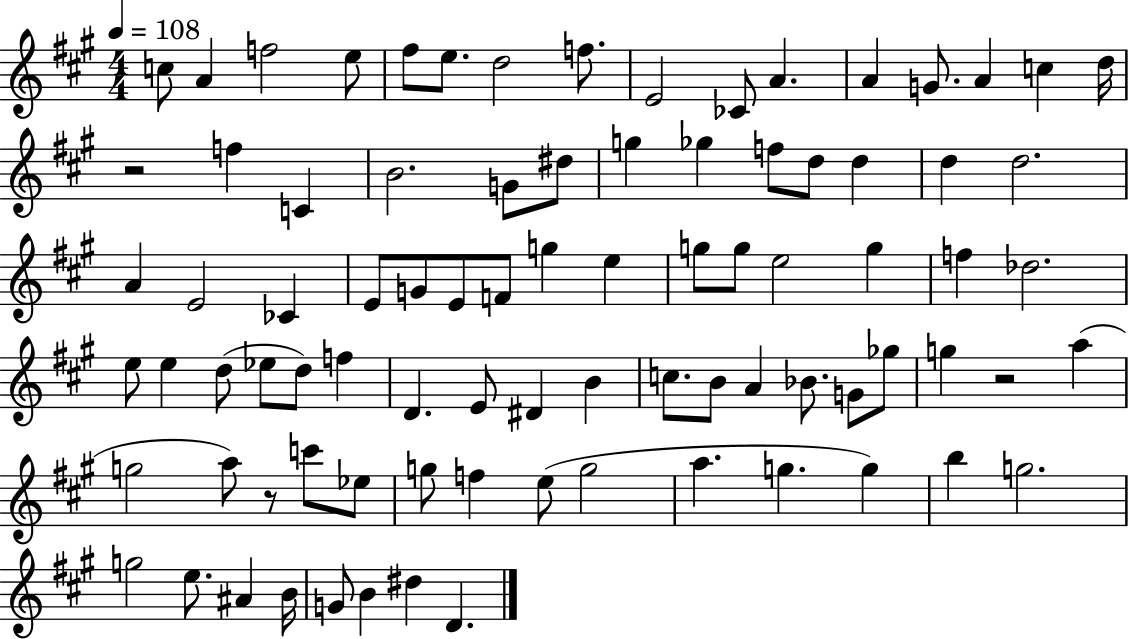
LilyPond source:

{
  \clef treble
  \numericTimeSignature
  \time 4/4
  \key a \major
  \tempo 4 = 108
  c''8 a'4 f''2 e''8 | fis''8 e''8. d''2 f''8. | e'2 ces'8 a'4. | a'4 g'8. a'4 c''4 d''16 | \break r2 f''4 c'4 | b'2. g'8 dis''8 | g''4 ges''4 f''8 d''8 d''4 | d''4 d''2. | \break a'4 e'2 ces'4 | e'8 g'8 e'8 f'8 g''4 e''4 | g''8 g''8 e''2 g''4 | f''4 des''2. | \break e''8 e''4 d''8( ees''8 d''8) f''4 | d'4. e'8 dis'4 b'4 | c''8. b'8 a'4 bes'8. g'8 ges''8 | g''4 r2 a''4( | \break g''2 a''8) r8 c'''8 ees''8 | g''8 f''4 e''8( g''2 | a''4. g''4. g''4) | b''4 g''2. | \break g''2 e''8. ais'4 b'16 | g'8 b'4 dis''4 d'4. | \bar "|."
}